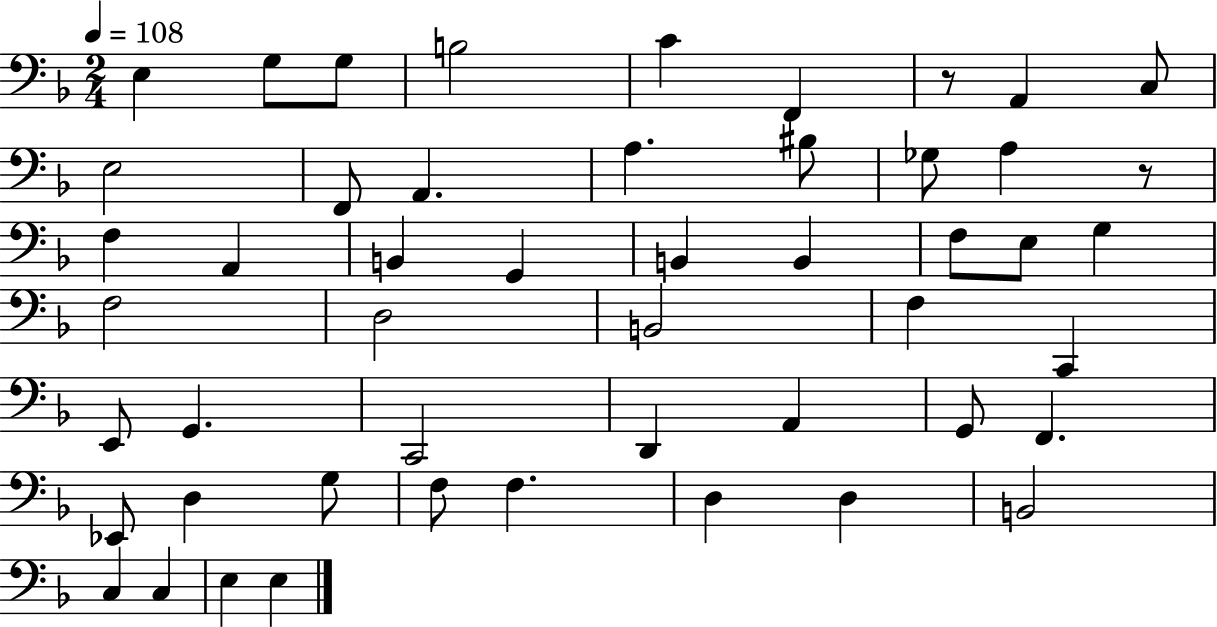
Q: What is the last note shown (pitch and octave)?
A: E3